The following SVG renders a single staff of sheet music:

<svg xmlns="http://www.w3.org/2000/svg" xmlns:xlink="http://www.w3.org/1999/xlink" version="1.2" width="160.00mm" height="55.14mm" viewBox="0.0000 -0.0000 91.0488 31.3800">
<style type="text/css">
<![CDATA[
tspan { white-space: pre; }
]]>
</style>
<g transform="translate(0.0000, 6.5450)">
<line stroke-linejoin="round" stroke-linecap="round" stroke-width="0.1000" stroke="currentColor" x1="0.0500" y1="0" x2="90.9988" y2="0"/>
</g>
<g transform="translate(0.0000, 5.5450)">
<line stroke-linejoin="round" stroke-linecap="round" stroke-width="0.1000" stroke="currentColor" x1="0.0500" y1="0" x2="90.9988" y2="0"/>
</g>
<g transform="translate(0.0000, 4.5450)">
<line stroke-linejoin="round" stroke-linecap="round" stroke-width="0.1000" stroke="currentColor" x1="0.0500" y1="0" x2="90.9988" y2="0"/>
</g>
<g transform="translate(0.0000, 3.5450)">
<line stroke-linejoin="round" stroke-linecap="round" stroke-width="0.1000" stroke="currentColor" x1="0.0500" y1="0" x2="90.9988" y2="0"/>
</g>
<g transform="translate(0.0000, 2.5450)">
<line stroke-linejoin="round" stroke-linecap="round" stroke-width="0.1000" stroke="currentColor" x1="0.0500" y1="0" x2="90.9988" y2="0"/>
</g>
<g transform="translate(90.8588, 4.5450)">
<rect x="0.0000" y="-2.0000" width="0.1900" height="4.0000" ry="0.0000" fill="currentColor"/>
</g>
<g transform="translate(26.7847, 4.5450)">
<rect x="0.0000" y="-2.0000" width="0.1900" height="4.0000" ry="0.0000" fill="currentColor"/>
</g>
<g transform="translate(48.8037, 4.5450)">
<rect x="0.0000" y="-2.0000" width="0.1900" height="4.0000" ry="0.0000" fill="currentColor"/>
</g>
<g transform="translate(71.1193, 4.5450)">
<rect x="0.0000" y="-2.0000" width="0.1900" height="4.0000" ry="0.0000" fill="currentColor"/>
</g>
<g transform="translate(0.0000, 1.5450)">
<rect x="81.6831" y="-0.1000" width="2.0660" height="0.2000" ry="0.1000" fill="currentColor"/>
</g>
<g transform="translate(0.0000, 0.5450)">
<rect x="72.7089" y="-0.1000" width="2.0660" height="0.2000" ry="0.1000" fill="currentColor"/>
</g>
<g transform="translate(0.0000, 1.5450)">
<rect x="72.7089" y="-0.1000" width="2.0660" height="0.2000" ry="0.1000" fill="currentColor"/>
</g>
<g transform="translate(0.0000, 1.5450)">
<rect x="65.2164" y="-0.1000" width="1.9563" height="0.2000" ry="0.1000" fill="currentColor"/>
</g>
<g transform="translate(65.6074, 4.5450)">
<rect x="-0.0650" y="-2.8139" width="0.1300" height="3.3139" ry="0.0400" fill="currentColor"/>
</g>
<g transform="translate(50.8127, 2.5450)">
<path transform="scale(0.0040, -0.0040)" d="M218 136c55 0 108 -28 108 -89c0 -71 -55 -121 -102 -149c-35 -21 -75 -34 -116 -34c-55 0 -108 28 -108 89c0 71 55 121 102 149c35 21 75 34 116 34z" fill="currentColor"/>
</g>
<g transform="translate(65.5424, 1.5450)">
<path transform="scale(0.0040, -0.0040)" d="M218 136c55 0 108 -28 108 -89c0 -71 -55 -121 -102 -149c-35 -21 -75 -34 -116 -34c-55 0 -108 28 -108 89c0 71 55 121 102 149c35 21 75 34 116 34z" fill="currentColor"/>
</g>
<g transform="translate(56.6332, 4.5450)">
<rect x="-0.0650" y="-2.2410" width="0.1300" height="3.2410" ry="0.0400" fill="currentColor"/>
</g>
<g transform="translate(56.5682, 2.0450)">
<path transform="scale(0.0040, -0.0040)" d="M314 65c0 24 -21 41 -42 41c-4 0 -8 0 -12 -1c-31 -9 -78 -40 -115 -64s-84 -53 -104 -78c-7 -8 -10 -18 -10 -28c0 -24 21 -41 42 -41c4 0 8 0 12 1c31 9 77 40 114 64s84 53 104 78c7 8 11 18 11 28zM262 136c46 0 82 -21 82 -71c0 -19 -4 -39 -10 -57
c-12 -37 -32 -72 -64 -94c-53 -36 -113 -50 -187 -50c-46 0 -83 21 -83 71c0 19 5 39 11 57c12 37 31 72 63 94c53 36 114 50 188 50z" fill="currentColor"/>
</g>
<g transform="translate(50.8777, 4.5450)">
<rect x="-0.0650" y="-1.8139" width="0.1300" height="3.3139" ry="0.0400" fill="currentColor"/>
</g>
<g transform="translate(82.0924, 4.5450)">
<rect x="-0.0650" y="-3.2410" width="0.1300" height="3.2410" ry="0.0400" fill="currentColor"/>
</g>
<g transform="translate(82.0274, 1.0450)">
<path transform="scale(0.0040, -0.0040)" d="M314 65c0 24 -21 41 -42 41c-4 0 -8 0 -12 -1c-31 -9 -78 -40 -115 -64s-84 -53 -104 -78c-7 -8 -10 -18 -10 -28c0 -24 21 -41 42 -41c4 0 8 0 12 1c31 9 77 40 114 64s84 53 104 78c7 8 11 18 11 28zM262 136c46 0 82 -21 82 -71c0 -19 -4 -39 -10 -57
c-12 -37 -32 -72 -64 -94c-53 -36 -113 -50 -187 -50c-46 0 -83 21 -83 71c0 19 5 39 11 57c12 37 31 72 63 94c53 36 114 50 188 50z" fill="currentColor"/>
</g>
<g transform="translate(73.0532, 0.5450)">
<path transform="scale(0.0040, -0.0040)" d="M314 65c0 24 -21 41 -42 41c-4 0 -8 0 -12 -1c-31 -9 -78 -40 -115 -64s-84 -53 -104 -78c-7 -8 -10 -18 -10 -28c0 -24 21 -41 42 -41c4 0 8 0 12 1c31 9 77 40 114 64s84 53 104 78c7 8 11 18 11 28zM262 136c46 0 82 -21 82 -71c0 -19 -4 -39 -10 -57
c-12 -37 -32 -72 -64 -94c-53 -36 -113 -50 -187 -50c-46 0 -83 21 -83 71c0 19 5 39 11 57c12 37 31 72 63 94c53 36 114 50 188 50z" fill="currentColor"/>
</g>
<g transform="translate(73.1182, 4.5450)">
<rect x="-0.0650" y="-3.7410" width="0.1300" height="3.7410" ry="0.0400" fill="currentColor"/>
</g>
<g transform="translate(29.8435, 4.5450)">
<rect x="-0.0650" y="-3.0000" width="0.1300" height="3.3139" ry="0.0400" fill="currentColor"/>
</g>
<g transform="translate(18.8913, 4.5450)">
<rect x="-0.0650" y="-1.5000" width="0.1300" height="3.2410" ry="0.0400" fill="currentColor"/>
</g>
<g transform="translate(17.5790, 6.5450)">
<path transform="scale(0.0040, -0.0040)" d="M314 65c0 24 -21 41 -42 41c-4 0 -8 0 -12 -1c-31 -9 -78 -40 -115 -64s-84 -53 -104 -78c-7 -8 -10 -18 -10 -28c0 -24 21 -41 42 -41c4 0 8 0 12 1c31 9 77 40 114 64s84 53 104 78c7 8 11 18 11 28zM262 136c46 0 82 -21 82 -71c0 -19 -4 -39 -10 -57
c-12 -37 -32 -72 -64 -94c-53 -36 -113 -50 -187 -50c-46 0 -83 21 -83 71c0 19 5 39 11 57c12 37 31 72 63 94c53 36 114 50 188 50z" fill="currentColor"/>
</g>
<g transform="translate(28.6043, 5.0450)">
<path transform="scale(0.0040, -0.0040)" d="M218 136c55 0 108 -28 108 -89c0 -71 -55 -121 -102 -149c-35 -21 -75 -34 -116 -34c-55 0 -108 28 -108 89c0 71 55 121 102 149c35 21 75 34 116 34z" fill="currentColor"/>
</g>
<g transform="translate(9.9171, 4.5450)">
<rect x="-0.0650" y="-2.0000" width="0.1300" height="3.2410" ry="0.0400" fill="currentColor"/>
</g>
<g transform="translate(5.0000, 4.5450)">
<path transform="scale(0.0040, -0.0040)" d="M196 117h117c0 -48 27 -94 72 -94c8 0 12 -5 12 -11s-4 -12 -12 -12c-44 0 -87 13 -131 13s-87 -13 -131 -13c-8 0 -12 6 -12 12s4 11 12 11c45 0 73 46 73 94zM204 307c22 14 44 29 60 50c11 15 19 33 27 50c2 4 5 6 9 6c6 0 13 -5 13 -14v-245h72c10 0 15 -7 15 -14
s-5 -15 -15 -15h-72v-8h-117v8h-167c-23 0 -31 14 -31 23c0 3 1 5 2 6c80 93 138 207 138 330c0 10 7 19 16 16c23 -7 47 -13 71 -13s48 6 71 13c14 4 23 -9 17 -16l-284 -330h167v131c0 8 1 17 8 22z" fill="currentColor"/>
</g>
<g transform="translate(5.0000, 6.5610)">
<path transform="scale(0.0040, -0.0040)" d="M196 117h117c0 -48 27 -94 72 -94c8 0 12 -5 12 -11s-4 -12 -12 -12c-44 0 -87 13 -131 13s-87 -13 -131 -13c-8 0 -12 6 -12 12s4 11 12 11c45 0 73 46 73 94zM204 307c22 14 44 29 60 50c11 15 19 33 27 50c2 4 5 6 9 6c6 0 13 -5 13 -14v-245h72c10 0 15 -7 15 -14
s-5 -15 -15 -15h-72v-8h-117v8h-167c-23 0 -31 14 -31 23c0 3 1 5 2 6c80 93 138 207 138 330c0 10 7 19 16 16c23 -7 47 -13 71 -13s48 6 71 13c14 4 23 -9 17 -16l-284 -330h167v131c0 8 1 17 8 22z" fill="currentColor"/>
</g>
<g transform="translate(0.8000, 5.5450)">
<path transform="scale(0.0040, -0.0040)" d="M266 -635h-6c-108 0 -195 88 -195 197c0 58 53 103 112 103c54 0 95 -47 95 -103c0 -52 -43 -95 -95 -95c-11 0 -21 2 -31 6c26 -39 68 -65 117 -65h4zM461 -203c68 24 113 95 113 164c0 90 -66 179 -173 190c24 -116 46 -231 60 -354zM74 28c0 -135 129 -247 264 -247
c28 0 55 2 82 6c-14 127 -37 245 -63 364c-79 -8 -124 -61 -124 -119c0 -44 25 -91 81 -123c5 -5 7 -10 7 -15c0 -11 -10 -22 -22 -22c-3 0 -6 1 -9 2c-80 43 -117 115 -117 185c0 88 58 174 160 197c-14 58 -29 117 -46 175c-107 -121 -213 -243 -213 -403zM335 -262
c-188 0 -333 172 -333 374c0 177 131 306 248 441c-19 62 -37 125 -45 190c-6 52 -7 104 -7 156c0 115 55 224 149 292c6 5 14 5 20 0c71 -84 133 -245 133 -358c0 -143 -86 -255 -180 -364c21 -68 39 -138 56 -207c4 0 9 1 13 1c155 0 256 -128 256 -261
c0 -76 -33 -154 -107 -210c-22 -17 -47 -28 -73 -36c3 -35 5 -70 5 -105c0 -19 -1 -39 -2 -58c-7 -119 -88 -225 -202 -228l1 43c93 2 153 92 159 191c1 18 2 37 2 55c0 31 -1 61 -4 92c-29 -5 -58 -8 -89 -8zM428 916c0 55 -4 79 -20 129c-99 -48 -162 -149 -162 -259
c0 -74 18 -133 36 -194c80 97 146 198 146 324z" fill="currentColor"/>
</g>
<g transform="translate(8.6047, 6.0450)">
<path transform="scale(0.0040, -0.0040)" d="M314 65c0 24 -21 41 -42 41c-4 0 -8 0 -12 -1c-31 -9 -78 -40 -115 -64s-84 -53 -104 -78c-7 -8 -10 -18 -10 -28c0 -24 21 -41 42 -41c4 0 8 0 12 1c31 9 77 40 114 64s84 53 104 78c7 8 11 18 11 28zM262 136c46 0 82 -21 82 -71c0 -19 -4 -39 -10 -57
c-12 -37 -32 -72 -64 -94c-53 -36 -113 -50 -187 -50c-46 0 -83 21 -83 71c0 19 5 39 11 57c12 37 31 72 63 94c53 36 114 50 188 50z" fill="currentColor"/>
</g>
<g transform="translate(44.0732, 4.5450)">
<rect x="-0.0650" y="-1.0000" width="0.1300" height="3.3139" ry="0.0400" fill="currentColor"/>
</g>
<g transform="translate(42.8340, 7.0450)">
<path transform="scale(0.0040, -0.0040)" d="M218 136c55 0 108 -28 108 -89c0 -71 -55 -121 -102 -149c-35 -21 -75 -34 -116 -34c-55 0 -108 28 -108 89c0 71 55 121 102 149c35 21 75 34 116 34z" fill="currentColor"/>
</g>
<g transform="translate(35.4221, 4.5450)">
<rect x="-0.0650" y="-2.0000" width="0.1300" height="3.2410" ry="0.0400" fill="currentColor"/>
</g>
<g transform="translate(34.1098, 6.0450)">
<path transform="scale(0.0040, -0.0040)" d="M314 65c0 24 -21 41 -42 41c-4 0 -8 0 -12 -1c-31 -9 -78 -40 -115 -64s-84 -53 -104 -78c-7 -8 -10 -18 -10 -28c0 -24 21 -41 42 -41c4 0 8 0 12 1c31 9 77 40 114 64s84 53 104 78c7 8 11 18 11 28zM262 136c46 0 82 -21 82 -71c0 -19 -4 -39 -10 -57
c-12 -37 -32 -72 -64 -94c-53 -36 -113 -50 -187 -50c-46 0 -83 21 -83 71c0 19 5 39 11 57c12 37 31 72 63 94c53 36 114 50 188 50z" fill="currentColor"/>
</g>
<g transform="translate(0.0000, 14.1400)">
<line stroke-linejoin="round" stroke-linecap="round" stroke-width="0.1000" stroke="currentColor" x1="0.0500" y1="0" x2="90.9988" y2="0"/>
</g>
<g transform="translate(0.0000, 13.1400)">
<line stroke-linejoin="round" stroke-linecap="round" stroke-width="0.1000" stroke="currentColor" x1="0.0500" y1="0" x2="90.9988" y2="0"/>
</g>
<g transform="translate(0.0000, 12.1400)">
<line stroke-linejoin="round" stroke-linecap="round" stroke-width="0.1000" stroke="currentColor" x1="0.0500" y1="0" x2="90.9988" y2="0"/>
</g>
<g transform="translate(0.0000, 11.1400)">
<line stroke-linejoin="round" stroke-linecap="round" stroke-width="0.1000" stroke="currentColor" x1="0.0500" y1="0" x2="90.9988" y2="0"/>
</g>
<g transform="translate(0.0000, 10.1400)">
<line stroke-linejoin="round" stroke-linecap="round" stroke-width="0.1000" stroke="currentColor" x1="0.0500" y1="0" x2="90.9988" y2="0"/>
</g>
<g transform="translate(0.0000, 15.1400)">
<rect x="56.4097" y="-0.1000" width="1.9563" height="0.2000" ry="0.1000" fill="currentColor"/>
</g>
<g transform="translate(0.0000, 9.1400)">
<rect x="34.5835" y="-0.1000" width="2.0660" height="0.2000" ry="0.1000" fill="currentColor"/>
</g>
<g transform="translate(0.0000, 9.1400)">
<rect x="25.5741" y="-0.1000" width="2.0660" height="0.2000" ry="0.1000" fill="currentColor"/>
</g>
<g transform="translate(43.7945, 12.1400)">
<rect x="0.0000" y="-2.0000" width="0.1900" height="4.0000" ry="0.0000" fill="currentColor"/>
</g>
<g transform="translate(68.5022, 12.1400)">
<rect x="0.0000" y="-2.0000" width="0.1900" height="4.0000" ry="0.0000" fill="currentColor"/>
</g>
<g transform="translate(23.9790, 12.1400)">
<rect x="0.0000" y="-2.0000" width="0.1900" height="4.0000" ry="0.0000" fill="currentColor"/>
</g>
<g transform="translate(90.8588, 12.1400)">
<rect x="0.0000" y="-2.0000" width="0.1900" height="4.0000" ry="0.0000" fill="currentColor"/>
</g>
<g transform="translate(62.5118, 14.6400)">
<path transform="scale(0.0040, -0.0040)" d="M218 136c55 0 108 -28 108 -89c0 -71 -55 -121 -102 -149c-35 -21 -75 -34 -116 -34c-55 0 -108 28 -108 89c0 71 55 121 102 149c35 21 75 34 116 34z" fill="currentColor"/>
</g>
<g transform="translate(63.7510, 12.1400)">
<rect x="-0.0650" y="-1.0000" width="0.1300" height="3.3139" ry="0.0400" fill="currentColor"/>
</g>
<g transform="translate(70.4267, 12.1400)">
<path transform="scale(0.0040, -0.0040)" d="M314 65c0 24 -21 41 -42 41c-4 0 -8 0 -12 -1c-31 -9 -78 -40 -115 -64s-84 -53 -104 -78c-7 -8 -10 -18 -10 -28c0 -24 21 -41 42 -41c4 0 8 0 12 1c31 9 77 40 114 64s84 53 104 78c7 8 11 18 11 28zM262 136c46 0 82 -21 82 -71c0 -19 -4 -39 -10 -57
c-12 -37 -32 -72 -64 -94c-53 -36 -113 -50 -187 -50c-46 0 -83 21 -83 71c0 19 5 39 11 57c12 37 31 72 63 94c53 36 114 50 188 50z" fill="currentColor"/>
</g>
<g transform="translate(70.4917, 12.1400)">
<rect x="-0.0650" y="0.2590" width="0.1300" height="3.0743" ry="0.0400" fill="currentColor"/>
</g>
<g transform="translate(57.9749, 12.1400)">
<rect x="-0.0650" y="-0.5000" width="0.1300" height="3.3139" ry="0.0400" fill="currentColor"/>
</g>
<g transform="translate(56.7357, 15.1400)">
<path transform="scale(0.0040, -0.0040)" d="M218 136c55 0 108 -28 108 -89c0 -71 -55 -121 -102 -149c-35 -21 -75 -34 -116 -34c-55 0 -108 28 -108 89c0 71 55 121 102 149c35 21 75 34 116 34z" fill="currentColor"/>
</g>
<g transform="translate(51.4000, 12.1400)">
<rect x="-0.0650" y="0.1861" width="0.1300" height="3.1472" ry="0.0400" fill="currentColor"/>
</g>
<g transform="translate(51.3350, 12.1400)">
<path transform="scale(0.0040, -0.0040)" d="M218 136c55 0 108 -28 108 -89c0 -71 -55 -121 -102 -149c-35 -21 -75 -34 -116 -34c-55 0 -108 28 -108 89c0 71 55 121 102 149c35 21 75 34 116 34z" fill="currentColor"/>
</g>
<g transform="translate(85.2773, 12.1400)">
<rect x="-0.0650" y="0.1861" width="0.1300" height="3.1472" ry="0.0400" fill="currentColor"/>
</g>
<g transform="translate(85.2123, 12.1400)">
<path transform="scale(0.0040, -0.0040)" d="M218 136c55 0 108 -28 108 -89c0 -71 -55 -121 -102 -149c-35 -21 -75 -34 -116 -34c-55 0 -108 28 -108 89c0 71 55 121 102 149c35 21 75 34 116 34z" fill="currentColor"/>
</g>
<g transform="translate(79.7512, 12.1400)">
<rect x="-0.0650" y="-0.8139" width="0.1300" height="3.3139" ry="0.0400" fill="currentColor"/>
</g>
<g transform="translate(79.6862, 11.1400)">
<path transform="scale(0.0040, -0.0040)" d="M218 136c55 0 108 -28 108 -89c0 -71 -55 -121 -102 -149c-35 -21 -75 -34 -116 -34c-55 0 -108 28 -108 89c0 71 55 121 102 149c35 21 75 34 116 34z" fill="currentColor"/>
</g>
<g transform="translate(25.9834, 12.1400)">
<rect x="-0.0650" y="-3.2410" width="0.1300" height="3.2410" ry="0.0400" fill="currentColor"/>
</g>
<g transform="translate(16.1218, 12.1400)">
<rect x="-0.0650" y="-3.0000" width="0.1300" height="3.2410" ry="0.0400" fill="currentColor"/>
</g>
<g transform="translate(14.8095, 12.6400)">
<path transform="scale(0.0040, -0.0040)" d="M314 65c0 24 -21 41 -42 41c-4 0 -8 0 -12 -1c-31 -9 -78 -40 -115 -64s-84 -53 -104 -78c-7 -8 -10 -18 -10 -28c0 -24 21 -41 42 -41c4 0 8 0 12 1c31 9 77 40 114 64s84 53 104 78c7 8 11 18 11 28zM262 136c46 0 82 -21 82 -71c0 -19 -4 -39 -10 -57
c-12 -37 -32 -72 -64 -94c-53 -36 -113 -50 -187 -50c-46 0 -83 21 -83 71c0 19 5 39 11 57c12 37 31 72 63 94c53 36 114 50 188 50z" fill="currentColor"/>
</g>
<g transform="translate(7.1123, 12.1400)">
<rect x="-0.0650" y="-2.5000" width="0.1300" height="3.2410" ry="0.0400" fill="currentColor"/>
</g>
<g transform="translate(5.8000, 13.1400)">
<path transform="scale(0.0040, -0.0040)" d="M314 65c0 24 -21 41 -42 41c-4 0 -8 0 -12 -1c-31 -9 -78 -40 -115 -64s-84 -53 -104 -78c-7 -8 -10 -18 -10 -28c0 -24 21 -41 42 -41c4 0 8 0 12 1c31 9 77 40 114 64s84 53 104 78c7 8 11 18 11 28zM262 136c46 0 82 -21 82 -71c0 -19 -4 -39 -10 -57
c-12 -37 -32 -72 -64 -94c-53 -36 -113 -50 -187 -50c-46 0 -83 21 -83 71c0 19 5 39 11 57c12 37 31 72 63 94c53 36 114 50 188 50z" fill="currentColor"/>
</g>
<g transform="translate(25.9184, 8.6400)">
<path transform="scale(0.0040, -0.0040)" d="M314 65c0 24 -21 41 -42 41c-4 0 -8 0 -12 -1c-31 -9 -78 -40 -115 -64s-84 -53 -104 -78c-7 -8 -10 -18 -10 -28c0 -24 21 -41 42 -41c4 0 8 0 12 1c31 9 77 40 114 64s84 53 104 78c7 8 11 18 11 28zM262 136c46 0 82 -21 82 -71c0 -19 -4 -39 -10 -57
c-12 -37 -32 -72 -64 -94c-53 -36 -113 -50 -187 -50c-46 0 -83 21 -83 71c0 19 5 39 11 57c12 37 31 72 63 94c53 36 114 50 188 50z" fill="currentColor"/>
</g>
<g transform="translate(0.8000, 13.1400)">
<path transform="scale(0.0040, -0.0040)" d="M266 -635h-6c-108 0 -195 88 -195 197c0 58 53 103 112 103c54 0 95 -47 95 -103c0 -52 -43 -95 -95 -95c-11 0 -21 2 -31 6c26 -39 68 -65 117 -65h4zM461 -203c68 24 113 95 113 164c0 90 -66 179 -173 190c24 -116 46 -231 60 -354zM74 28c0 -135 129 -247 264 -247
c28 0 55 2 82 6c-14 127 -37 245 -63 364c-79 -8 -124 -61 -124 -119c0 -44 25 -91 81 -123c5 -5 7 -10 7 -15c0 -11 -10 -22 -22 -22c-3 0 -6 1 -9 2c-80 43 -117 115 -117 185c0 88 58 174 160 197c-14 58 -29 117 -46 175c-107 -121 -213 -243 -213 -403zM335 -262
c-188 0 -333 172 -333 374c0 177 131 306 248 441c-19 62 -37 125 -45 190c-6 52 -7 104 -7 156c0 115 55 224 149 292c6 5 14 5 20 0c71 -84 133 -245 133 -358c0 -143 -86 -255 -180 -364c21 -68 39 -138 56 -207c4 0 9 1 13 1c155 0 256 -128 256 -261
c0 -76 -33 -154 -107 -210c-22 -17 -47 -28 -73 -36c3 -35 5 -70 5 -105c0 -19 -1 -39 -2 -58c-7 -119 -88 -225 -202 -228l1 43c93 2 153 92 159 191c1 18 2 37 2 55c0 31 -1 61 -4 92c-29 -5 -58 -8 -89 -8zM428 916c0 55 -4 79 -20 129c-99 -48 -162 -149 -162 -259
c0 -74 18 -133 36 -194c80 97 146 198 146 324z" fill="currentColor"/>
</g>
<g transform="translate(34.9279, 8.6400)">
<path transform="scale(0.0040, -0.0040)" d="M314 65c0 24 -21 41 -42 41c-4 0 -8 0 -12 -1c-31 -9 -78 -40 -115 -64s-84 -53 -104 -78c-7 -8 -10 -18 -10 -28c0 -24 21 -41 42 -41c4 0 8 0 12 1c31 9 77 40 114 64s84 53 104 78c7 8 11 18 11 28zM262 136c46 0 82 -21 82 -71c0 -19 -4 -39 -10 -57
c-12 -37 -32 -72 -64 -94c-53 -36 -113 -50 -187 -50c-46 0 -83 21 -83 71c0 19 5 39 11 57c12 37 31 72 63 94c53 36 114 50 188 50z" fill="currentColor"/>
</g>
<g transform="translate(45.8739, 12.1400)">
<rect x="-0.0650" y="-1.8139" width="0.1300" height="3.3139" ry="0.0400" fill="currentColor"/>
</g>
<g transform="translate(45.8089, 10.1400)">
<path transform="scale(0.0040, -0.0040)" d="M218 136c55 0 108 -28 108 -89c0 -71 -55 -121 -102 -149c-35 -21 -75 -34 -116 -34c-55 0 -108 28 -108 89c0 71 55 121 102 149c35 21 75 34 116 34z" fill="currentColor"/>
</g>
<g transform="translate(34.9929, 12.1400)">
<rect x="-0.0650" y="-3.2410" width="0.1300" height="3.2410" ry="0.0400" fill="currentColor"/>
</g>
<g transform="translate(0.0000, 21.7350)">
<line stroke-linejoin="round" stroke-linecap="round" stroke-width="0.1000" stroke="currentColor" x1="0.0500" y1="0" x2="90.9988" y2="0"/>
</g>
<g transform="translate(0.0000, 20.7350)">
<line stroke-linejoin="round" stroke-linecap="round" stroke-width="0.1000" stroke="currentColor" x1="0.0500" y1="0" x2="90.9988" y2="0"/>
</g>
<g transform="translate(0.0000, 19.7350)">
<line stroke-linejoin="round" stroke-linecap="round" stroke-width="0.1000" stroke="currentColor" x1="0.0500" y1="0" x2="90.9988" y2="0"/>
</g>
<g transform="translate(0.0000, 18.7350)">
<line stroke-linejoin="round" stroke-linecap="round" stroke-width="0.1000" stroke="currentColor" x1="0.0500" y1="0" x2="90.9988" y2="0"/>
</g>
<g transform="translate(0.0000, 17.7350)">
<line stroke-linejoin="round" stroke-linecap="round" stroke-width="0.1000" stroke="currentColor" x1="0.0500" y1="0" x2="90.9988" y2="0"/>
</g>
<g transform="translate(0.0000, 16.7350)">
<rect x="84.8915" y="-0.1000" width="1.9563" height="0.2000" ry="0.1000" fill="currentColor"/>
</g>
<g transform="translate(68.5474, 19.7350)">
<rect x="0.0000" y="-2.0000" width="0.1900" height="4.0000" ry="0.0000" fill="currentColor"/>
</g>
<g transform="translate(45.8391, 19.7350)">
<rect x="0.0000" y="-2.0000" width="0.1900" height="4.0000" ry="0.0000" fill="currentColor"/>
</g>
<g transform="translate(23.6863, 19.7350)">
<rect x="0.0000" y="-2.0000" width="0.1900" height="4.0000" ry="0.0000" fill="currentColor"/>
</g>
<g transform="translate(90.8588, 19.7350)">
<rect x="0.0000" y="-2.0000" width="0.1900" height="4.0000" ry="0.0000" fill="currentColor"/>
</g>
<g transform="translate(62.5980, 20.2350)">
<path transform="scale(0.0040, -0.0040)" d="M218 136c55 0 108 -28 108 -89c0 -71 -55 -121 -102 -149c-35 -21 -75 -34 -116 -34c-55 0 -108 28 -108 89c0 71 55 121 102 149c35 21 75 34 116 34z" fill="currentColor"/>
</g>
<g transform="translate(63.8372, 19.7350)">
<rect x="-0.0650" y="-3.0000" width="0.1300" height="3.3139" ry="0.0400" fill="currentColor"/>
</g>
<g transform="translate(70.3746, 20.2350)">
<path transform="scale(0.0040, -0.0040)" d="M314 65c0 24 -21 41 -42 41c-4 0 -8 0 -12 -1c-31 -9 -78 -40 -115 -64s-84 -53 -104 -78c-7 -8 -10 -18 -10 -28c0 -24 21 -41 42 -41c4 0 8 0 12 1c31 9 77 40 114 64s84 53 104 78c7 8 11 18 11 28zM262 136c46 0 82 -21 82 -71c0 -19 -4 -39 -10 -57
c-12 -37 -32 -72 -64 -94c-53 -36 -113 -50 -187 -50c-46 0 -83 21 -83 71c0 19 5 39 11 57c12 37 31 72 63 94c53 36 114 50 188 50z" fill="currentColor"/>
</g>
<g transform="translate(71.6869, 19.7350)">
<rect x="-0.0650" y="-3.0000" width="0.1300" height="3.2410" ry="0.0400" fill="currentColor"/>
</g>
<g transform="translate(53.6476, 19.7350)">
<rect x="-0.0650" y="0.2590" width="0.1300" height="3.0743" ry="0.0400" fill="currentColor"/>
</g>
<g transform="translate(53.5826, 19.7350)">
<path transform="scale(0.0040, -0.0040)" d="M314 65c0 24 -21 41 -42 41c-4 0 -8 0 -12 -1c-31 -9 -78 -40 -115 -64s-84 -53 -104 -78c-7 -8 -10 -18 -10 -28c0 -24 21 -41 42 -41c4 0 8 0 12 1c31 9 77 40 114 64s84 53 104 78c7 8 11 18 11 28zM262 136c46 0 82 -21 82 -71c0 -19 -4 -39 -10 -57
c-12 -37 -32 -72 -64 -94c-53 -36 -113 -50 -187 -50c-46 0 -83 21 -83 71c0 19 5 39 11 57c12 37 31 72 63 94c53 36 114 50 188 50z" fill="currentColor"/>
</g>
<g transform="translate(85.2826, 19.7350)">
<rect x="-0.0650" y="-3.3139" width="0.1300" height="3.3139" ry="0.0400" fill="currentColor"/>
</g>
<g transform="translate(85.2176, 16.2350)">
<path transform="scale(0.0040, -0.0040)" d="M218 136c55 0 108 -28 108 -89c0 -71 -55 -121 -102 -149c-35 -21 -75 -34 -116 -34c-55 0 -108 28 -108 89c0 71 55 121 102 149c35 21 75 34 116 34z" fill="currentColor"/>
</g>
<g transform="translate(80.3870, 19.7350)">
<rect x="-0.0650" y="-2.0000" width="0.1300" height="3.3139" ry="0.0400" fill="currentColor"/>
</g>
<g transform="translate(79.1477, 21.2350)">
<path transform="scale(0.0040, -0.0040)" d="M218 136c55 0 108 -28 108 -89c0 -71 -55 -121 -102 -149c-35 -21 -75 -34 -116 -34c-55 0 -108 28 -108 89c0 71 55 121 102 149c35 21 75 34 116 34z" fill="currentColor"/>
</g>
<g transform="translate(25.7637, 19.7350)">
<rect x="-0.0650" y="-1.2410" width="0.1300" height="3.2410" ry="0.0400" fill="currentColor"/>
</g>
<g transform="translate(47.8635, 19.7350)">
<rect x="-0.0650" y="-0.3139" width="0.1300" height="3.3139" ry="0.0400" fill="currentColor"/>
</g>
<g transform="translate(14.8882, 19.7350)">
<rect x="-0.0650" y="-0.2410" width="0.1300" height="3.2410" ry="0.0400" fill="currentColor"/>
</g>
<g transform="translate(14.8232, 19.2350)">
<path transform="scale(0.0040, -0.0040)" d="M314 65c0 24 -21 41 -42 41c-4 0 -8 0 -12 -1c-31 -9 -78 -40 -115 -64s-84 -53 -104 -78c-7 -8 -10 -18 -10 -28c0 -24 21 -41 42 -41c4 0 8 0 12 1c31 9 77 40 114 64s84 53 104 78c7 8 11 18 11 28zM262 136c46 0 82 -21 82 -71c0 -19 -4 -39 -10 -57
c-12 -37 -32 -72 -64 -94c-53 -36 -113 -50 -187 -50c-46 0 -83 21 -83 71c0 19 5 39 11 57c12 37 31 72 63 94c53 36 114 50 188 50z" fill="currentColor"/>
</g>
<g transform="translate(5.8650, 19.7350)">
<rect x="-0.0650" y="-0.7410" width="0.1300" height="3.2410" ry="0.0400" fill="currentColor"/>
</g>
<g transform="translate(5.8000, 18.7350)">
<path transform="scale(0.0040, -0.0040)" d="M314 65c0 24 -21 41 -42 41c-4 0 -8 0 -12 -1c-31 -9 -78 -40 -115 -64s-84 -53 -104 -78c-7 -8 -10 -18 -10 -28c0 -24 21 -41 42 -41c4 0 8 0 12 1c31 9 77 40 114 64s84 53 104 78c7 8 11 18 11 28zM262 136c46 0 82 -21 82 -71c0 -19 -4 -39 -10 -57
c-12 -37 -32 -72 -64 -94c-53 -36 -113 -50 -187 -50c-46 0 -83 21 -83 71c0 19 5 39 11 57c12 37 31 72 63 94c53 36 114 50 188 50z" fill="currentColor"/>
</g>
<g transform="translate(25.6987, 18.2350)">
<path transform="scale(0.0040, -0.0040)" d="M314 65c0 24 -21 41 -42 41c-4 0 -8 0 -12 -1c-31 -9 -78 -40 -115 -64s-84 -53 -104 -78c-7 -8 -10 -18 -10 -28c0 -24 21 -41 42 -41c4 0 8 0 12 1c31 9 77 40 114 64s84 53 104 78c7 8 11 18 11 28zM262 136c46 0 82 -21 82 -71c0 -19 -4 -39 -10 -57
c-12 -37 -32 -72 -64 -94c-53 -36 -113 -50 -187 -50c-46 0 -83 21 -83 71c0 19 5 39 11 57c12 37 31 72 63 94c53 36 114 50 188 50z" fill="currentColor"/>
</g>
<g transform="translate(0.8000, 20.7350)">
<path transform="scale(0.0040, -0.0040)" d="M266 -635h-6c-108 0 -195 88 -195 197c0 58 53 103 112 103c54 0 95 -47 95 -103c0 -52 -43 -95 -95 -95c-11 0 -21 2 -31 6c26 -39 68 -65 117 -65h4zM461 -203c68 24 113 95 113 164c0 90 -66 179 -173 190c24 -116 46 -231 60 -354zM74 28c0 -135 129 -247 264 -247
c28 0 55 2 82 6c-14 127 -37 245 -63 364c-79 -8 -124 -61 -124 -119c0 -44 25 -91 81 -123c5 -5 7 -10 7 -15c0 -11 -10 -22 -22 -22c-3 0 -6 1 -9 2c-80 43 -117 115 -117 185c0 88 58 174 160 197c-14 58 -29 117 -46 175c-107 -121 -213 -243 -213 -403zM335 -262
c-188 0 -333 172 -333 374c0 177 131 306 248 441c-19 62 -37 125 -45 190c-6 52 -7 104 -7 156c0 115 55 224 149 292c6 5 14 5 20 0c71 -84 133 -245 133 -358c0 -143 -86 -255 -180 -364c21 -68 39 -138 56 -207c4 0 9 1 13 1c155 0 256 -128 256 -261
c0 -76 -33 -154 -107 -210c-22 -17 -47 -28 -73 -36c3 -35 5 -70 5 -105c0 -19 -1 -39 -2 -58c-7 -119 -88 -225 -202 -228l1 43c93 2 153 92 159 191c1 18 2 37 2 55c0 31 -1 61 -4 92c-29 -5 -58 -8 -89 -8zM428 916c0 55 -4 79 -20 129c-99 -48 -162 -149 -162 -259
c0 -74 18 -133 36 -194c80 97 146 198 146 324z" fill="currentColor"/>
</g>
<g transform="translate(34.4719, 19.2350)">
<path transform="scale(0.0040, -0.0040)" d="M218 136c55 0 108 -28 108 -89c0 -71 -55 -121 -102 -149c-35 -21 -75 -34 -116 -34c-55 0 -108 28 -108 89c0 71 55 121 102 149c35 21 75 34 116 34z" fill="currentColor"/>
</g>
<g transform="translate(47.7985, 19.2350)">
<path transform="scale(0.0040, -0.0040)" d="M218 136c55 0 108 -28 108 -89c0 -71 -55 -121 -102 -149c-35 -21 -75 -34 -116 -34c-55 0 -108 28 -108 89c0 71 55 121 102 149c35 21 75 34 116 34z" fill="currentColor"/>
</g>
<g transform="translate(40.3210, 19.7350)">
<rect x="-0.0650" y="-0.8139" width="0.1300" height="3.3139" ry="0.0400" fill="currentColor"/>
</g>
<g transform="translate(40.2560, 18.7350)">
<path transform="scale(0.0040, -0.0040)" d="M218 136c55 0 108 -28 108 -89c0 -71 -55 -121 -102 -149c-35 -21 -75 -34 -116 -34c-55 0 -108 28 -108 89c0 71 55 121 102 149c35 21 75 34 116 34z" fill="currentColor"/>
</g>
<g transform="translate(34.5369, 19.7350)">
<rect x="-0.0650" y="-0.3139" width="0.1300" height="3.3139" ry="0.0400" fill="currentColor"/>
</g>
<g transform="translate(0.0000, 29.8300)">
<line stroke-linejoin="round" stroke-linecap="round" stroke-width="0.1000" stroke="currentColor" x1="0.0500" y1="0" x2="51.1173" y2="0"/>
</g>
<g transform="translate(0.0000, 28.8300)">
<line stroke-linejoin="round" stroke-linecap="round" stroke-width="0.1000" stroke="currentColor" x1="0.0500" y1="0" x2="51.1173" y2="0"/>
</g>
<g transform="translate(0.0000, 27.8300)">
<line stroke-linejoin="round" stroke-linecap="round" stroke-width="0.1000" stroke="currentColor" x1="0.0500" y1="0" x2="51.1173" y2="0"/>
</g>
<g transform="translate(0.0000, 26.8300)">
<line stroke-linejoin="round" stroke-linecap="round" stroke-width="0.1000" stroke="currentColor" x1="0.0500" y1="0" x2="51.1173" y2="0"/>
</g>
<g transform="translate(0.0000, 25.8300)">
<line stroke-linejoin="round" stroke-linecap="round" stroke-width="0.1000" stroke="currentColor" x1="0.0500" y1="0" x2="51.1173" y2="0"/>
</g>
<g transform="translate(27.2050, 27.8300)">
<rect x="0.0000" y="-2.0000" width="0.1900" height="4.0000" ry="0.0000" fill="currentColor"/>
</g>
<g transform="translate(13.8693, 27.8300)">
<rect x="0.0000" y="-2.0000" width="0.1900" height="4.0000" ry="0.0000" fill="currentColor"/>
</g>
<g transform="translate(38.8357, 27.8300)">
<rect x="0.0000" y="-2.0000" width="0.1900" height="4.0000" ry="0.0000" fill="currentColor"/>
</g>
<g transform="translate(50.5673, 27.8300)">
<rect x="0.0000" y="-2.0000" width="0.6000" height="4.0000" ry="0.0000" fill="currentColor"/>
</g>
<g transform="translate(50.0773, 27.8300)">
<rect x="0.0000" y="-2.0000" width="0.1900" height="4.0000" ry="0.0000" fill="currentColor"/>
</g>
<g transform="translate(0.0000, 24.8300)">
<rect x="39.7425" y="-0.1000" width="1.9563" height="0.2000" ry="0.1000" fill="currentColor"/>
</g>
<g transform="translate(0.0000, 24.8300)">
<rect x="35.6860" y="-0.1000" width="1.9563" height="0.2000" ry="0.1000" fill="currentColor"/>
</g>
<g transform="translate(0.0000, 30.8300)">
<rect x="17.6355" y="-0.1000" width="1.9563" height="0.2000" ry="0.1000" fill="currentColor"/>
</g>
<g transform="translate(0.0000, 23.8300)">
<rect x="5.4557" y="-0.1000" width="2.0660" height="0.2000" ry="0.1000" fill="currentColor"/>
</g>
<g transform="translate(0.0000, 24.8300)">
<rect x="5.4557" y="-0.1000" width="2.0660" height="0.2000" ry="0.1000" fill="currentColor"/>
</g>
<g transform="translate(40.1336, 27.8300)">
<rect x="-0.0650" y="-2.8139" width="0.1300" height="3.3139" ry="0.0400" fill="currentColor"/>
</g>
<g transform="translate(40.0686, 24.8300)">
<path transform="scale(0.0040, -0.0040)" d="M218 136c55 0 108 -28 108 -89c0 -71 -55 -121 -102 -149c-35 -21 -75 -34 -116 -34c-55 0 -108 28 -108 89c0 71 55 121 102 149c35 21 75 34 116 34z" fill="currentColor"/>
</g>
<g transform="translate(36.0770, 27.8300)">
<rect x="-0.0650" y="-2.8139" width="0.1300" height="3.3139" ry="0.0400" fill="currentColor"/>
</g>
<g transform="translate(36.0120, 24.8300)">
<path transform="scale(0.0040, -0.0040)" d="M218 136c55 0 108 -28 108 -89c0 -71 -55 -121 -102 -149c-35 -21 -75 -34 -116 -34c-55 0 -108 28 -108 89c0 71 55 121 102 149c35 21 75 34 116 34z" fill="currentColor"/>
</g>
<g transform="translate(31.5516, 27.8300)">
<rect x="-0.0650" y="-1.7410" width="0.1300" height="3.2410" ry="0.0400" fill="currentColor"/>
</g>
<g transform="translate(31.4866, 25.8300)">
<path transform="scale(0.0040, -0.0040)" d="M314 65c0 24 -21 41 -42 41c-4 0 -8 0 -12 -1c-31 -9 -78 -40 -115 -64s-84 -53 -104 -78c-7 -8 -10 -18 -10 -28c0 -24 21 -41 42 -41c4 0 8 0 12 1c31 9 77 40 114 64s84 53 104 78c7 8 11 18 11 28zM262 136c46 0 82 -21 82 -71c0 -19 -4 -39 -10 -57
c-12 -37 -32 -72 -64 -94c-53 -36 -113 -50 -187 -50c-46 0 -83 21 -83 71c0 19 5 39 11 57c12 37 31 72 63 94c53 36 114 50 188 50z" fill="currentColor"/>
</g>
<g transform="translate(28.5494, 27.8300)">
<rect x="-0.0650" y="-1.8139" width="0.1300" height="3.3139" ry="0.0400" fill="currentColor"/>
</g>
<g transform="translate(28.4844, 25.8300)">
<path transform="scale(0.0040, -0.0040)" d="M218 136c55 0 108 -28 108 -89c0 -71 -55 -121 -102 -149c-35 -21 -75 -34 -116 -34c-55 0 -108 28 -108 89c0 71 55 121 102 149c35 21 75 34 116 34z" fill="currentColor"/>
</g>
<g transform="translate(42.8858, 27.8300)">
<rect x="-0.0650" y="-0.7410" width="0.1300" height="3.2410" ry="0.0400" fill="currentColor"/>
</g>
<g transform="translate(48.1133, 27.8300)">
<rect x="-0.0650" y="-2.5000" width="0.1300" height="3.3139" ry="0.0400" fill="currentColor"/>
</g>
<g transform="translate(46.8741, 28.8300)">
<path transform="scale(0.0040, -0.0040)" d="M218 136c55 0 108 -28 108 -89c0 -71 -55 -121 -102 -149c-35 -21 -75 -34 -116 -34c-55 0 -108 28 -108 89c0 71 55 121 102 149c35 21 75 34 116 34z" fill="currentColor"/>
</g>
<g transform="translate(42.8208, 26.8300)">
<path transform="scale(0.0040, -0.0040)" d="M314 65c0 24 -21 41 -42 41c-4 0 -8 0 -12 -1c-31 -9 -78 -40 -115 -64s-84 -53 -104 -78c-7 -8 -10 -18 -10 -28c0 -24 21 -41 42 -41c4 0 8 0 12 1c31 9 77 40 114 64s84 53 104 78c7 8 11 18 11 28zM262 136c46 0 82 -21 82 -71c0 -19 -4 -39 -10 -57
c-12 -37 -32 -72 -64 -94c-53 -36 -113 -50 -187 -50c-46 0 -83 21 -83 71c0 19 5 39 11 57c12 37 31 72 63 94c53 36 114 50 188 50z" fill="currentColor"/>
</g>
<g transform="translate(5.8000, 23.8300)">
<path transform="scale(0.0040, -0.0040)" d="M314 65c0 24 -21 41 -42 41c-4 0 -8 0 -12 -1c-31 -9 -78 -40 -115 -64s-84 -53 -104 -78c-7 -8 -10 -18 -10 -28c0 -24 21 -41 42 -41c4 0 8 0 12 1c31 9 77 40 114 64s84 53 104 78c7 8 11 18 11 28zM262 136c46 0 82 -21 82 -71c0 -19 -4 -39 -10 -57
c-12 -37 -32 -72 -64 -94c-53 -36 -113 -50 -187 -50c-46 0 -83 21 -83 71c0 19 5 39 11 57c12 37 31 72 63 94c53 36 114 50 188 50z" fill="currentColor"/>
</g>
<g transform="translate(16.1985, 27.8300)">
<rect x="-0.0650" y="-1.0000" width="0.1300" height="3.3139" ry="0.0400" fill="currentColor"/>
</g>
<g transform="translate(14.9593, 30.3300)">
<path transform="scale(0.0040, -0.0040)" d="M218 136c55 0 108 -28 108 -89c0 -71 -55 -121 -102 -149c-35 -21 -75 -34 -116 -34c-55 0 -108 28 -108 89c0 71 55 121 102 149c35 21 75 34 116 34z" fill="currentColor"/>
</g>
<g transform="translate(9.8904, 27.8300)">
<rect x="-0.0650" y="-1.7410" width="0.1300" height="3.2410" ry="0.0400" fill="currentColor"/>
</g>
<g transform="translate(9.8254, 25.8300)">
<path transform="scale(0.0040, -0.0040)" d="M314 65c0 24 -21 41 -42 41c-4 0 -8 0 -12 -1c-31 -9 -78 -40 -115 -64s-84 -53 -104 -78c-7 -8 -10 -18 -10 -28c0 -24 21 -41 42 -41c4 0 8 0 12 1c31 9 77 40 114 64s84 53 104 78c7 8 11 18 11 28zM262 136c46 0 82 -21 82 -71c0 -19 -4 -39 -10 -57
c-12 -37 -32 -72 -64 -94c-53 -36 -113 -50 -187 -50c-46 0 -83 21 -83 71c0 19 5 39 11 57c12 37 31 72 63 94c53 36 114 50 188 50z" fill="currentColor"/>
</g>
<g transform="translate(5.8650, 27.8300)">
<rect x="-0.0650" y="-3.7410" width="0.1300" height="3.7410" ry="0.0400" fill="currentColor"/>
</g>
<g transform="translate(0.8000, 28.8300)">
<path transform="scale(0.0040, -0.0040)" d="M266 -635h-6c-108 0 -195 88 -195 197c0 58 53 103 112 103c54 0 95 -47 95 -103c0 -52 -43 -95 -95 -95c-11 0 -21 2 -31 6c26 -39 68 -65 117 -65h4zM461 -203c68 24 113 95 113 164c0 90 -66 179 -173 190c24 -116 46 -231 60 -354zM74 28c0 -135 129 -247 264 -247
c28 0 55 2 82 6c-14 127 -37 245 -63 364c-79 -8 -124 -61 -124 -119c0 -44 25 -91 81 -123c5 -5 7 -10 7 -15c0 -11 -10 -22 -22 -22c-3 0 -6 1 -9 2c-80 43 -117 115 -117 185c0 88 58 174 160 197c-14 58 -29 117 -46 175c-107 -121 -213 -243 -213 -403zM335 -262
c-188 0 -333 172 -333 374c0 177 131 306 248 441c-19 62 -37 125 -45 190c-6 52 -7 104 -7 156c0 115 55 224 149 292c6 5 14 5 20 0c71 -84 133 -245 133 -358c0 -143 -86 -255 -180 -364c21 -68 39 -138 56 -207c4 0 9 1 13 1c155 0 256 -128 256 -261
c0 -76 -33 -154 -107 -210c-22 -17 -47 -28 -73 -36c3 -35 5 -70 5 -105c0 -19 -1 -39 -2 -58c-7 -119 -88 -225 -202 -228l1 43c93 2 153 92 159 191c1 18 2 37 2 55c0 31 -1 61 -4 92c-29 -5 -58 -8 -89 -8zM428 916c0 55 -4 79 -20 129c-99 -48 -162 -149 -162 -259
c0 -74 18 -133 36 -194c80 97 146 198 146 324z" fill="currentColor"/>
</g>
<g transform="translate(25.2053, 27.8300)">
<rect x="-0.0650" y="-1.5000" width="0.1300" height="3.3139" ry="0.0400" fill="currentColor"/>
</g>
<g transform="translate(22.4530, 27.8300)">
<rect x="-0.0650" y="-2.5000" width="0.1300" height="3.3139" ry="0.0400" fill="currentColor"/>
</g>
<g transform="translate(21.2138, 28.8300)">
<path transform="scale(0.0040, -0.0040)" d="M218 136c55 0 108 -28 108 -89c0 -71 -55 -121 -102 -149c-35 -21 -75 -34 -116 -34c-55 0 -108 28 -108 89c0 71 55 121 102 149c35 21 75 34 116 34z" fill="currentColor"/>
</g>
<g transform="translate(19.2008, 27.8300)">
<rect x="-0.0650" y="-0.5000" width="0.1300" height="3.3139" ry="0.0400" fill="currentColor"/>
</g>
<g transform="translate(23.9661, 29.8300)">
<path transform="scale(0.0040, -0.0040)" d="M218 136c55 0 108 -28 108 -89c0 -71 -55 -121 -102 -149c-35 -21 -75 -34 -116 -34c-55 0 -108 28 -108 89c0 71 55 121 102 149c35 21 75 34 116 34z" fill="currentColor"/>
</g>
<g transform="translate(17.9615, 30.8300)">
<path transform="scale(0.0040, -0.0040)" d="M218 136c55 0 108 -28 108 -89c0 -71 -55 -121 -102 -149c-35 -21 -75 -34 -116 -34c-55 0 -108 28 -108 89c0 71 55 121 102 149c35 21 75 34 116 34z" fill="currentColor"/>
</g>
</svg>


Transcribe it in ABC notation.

X:1
T:
M:4/4
L:1/8
K:C
F4 E4 | A2 F4 D2 | f2 g4 a2 | c'4 b4 |
G4 A4 | b4 b4 | f2 B2 C2 D2 | B4 d2 B2 |
d4 c4 | e4 c2 d2 | c2 B4 A2 | A4 F2 b2 |
c'4 f4 | D2 C2 G2 E2 | f2 f4 a2 | a2 d4 G2 |]